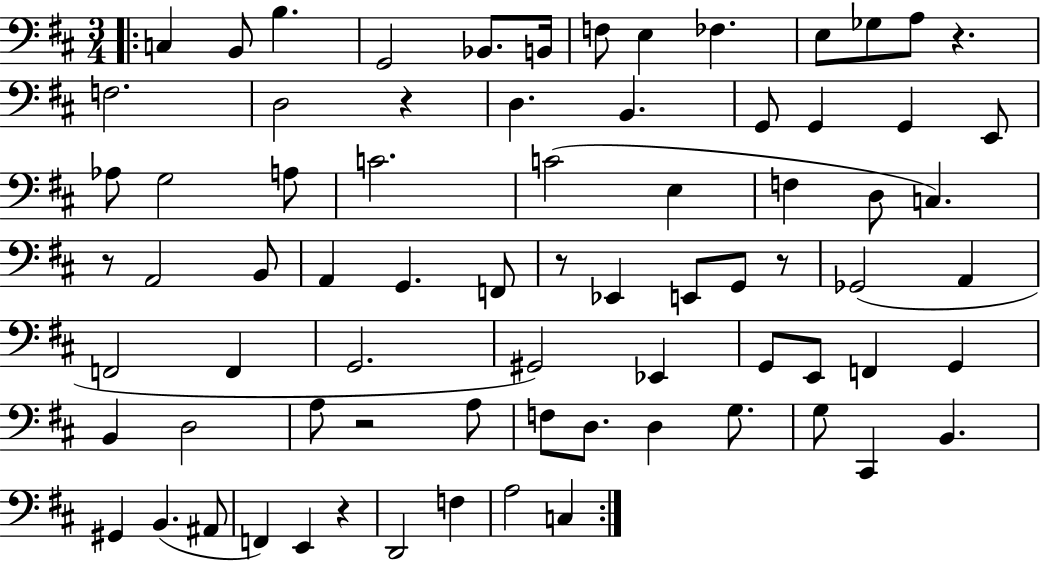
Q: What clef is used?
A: bass